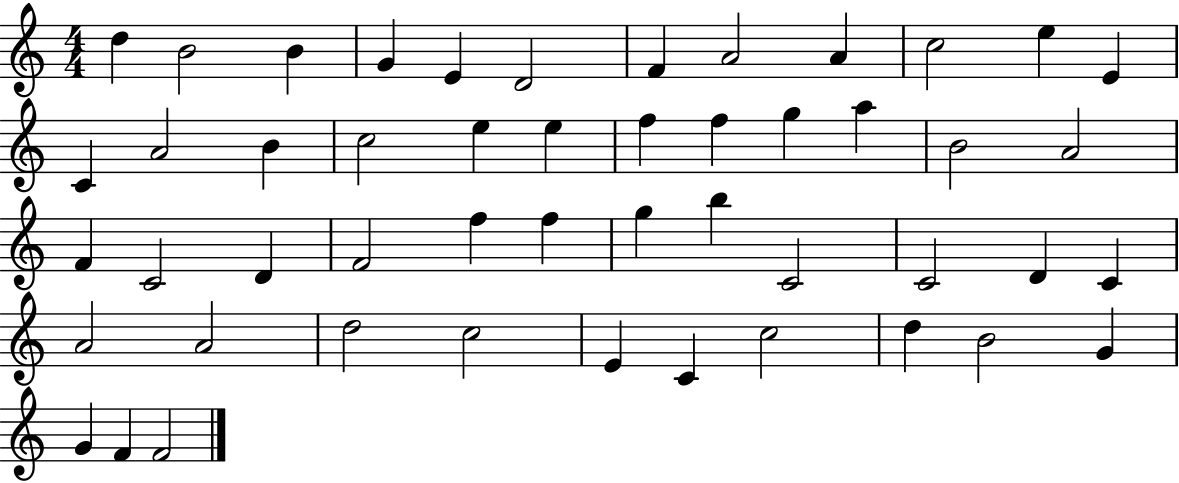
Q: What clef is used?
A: treble